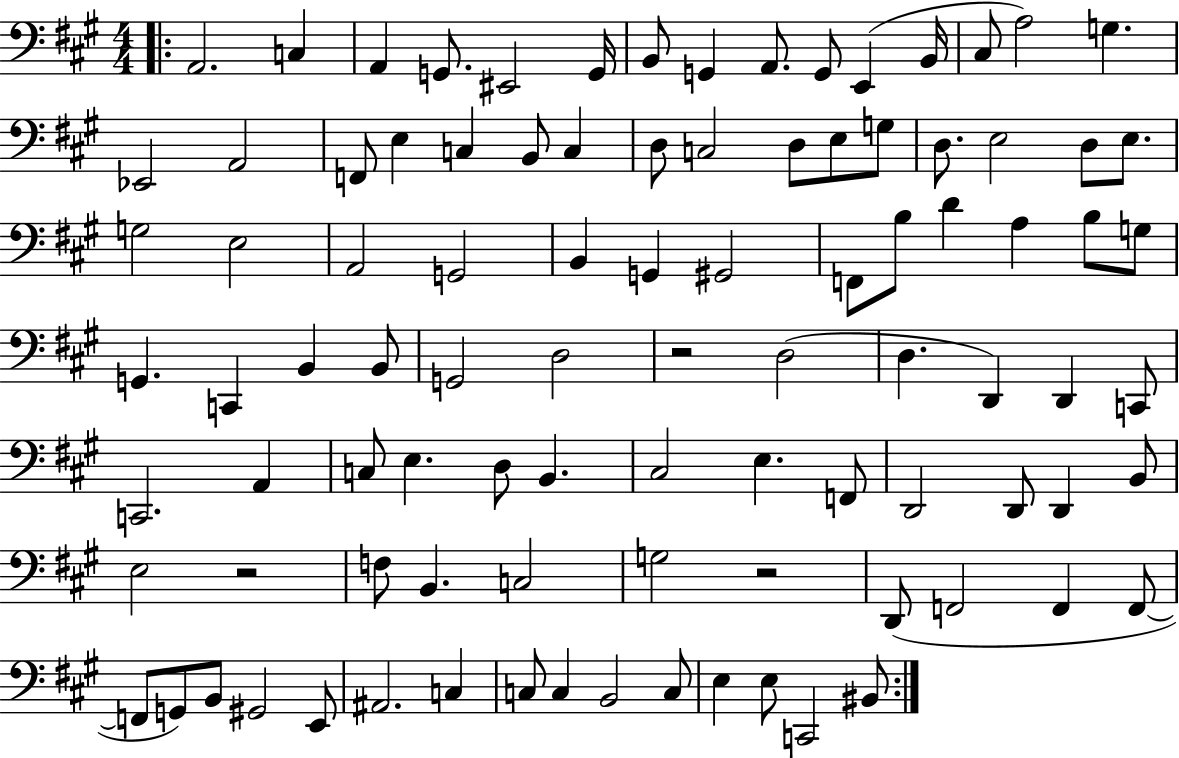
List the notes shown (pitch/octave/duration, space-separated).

A2/h. C3/q A2/q G2/e. E#2/h G2/s B2/e G2/q A2/e. G2/e E2/q B2/s C#3/e A3/h G3/q. Eb2/h A2/h F2/e E3/q C3/q B2/e C3/q D3/e C3/h D3/e E3/e G3/e D3/e. E3/h D3/e E3/e. G3/h E3/h A2/h G2/h B2/q G2/q G#2/h F2/e B3/e D4/q A3/q B3/e G3/e G2/q. C2/q B2/q B2/e G2/h D3/h R/h D3/h D3/q. D2/q D2/q C2/e C2/h. A2/q C3/e E3/q. D3/e B2/q. C#3/h E3/q. F2/e D2/h D2/e D2/q B2/e E3/h R/h F3/e B2/q. C3/h G3/h R/h D2/e F2/h F2/q F2/e F2/e G2/e B2/e G#2/h E2/e A#2/h. C3/q C3/e C3/q B2/h C3/e E3/q E3/e C2/h B#2/e